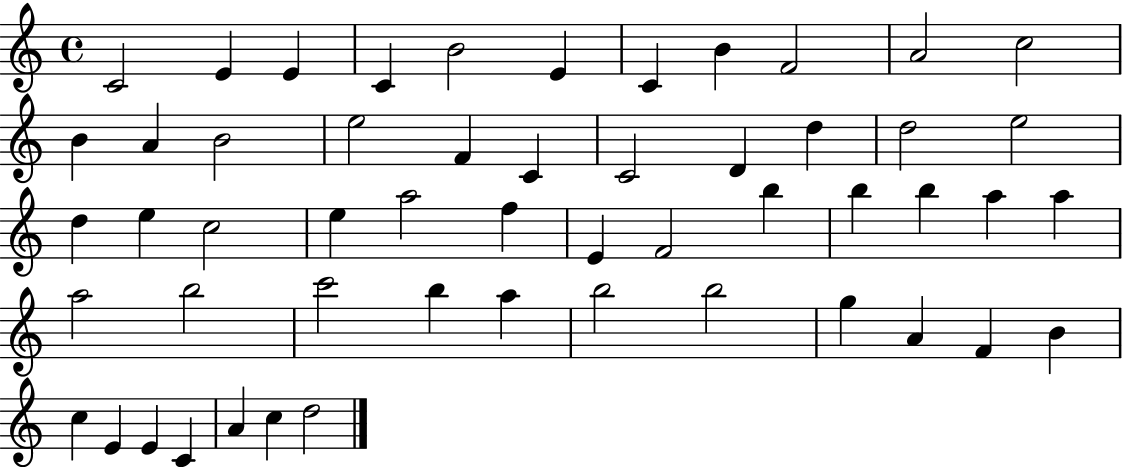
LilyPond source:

{
  \clef treble
  \time 4/4
  \defaultTimeSignature
  \key c \major
  c'2 e'4 e'4 | c'4 b'2 e'4 | c'4 b'4 f'2 | a'2 c''2 | \break b'4 a'4 b'2 | e''2 f'4 c'4 | c'2 d'4 d''4 | d''2 e''2 | \break d''4 e''4 c''2 | e''4 a''2 f''4 | e'4 f'2 b''4 | b''4 b''4 a''4 a''4 | \break a''2 b''2 | c'''2 b''4 a''4 | b''2 b''2 | g''4 a'4 f'4 b'4 | \break c''4 e'4 e'4 c'4 | a'4 c''4 d''2 | \bar "|."
}